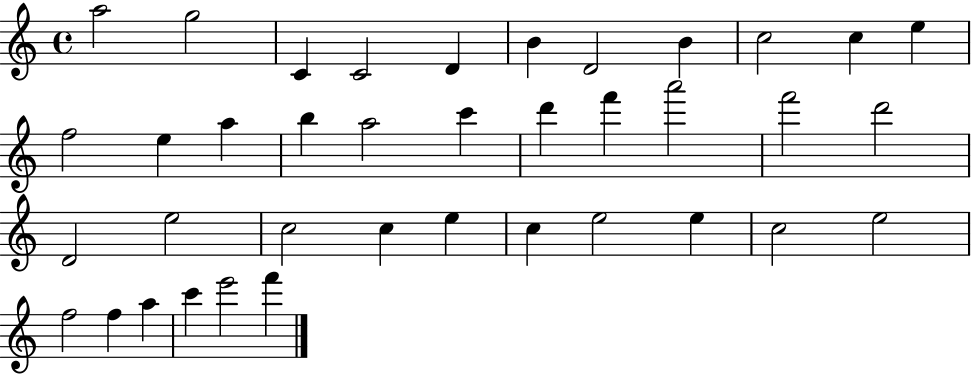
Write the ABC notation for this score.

X:1
T:
M:C
L:1/8
K:C
a4 g4 | C2 C4 D2 | B2 D4 B2 | c4 c2 e2 |
f4 e2 a2 | b2 a4 c'2 | d'2 f'2 a'4 | f'4 d'4 |
D4 e4 | c4 c2 e2 | c2 e4 e2 | c4 e4 |
f4 f2 a2 | c'2 e'4 f'2 |]